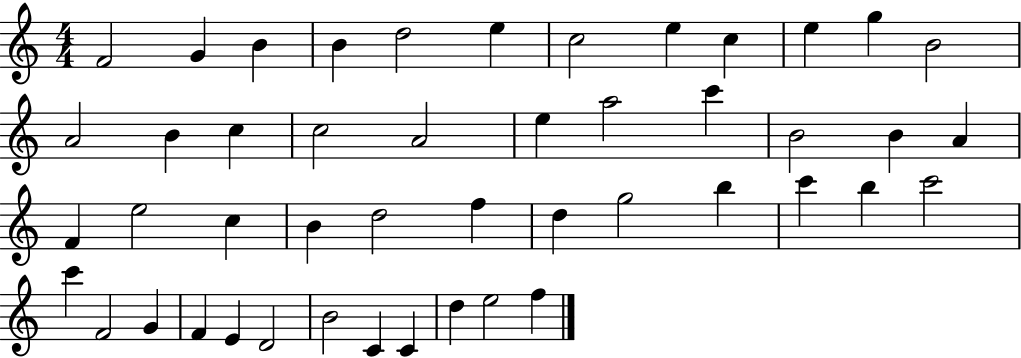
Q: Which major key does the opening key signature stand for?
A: C major